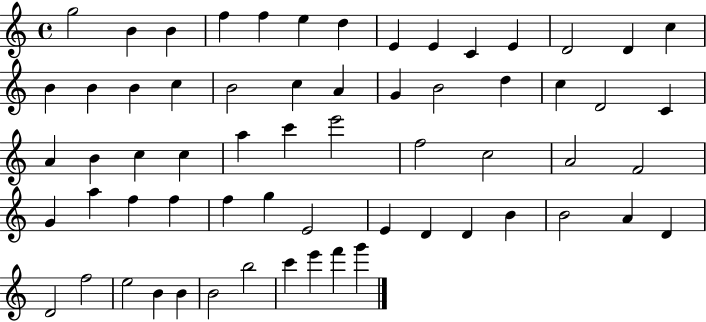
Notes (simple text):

G5/h B4/q B4/q F5/q F5/q E5/q D5/q E4/q E4/q C4/q E4/q D4/h D4/q C5/q B4/q B4/q B4/q C5/q B4/h C5/q A4/q G4/q B4/h D5/q C5/q D4/h C4/q A4/q B4/q C5/q C5/q A5/q C6/q E6/h F5/h C5/h A4/h F4/h G4/q A5/q F5/q F5/q F5/q G5/q E4/h E4/q D4/q D4/q B4/q B4/h A4/q D4/q D4/h F5/h E5/h B4/q B4/q B4/h B5/h C6/q E6/q F6/q G6/q